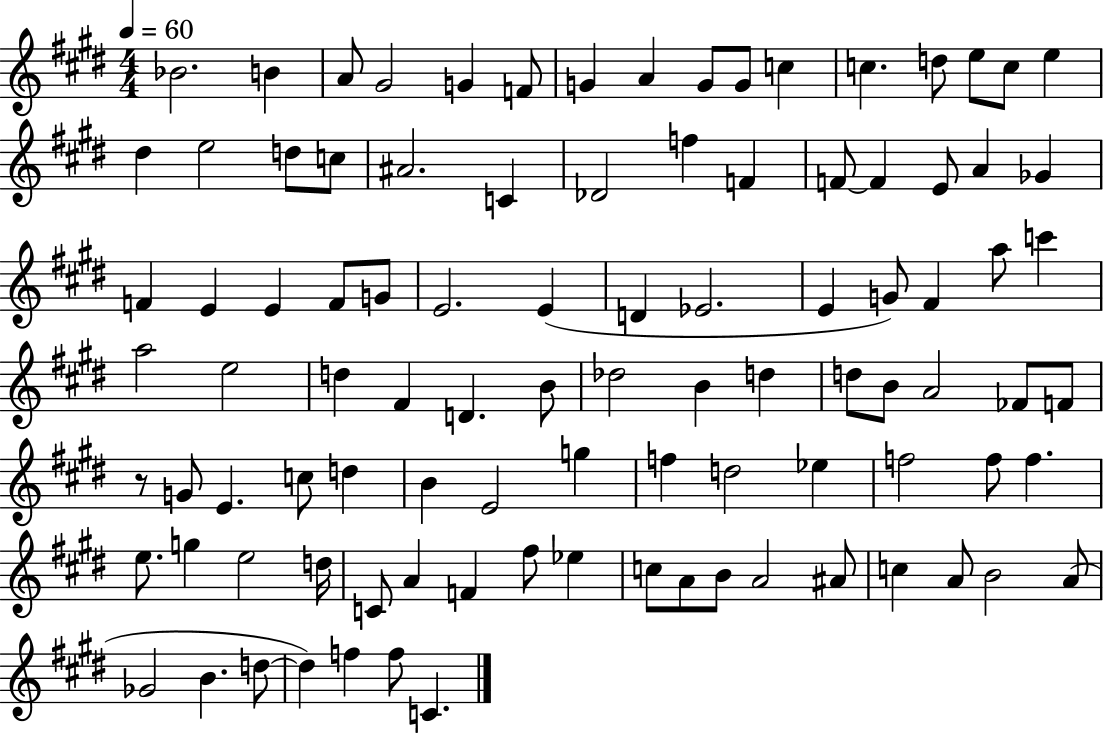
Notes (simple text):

Bb4/h. B4/q A4/e G#4/h G4/q F4/e G4/q A4/q G4/e G4/e C5/q C5/q. D5/e E5/e C5/e E5/q D#5/q E5/h D5/e C5/e A#4/h. C4/q Db4/h F5/q F4/q F4/e F4/q E4/e A4/q Gb4/q F4/q E4/q E4/q F4/e G4/e E4/h. E4/q D4/q Eb4/h. E4/q G4/e F#4/q A5/e C6/q A5/h E5/h D5/q F#4/q D4/q. B4/e Db5/h B4/q D5/q D5/e B4/e A4/h Fb4/e F4/e R/e G4/e E4/q. C5/e D5/q B4/q E4/h G5/q F5/q D5/h Eb5/q F5/h F5/e F5/q. E5/e. G5/q E5/h D5/s C4/e A4/q F4/q F#5/e Eb5/q C5/e A4/e B4/e A4/h A#4/e C5/q A4/e B4/h A4/e Gb4/h B4/q. D5/e D5/q F5/q F5/e C4/q.